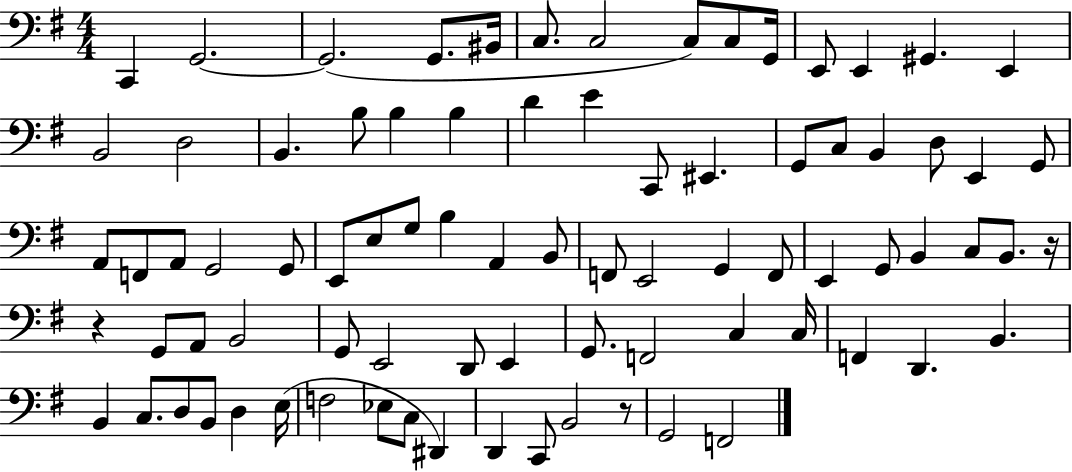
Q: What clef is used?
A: bass